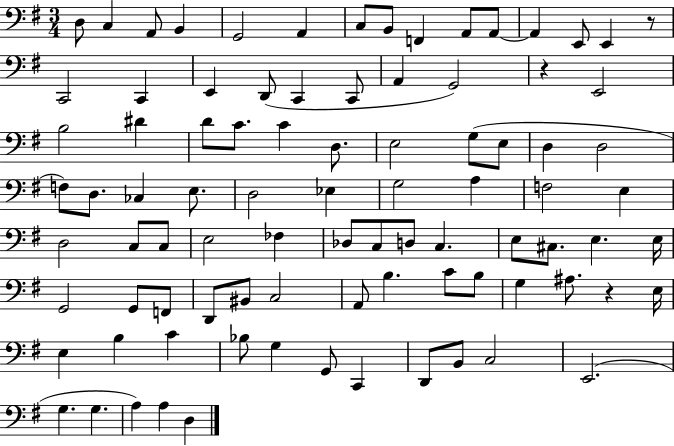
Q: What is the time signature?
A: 3/4